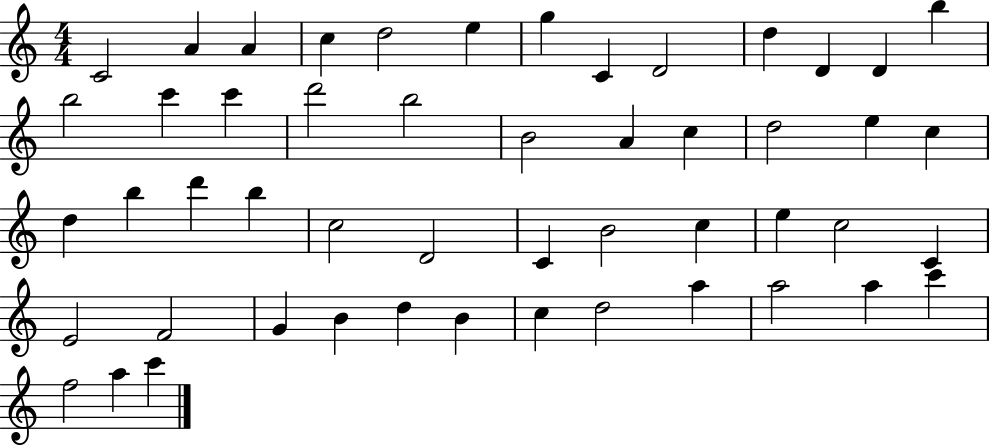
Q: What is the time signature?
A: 4/4